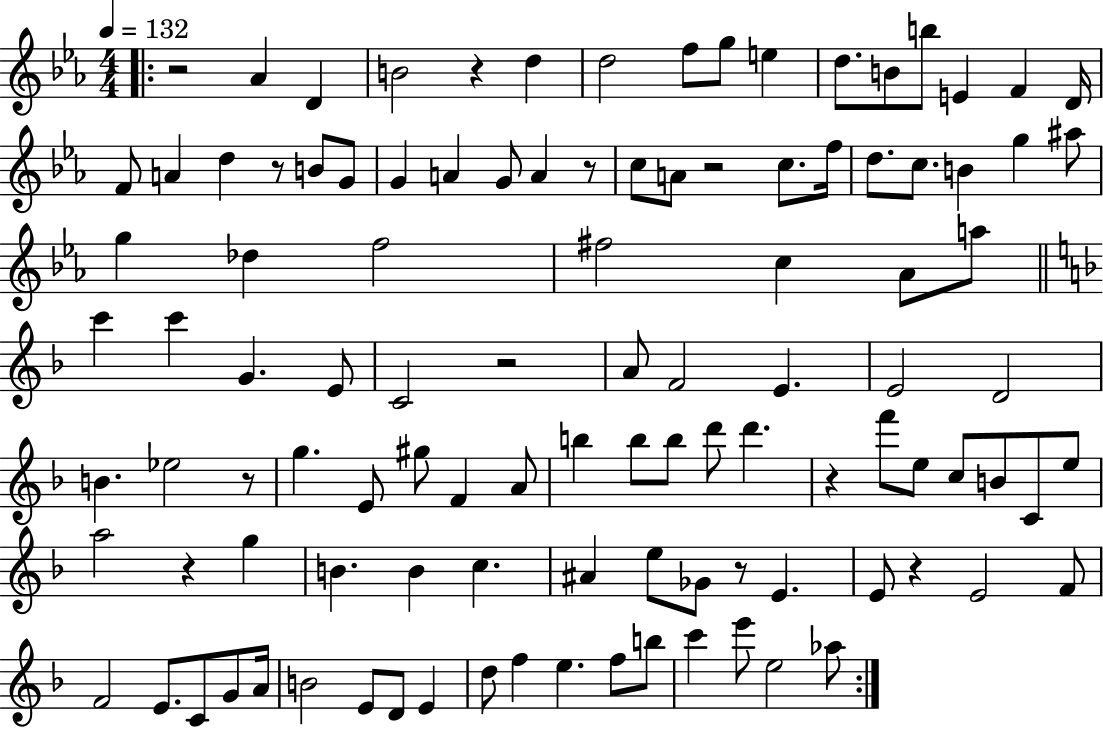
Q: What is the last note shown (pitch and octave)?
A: Ab5